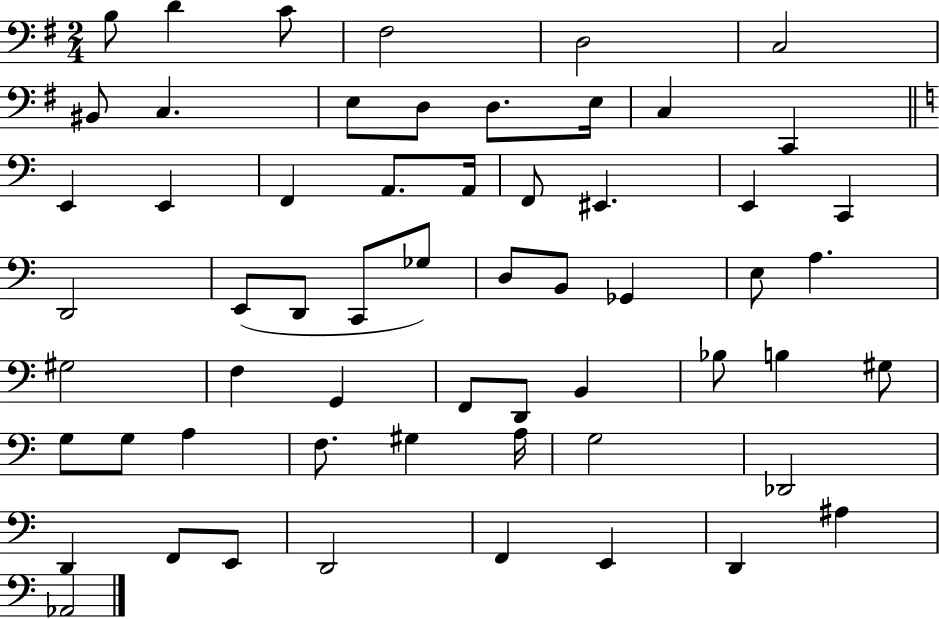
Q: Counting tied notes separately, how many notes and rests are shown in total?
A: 59